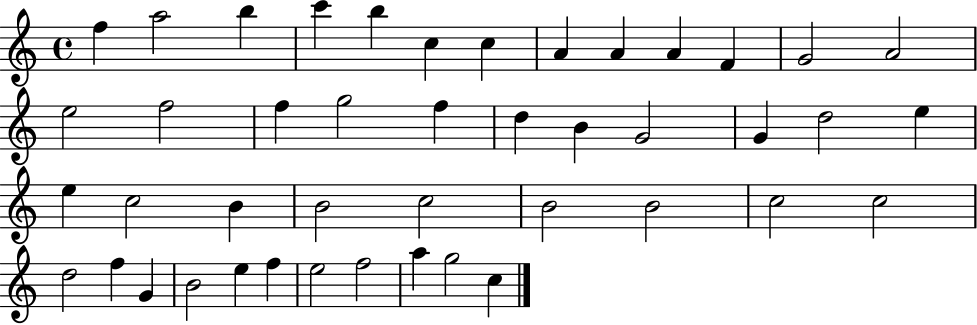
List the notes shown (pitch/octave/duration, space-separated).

F5/q A5/h B5/q C6/q B5/q C5/q C5/q A4/q A4/q A4/q F4/q G4/h A4/h E5/h F5/h F5/q G5/h F5/q D5/q B4/q G4/h G4/q D5/h E5/q E5/q C5/h B4/q B4/h C5/h B4/h B4/h C5/h C5/h D5/h F5/q G4/q B4/h E5/q F5/q E5/h F5/h A5/q G5/h C5/q